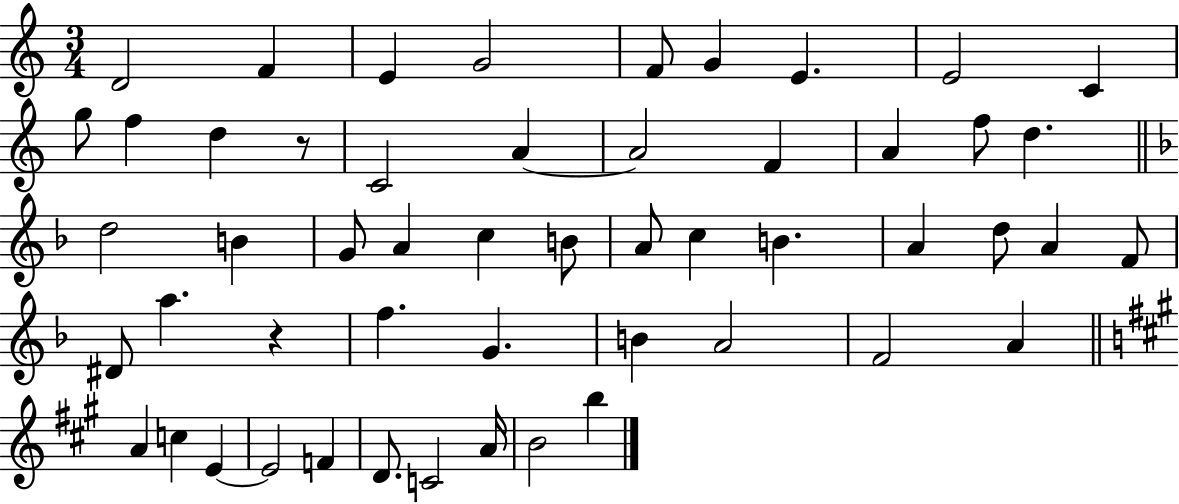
{
  \clef treble
  \numericTimeSignature
  \time 3/4
  \key c \major
  d'2 f'4 | e'4 g'2 | f'8 g'4 e'4. | e'2 c'4 | \break g''8 f''4 d''4 r8 | c'2 a'4~ | a'2 f'4 | a'4 f''8 d''4. | \break \bar "||" \break \key d \minor d''2 b'4 | g'8 a'4 c''4 b'8 | a'8 c''4 b'4. | a'4 d''8 a'4 f'8 | \break dis'8 a''4. r4 | f''4. g'4. | b'4 a'2 | f'2 a'4 | \break \bar "||" \break \key a \major a'4 c''4 e'4~ | e'2 f'4 | d'8. c'2 a'16 | b'2 b''4 | \break \bar "|."
}